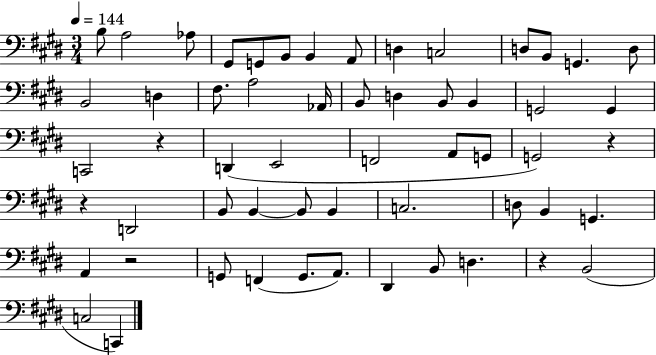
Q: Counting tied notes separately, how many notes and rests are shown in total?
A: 57